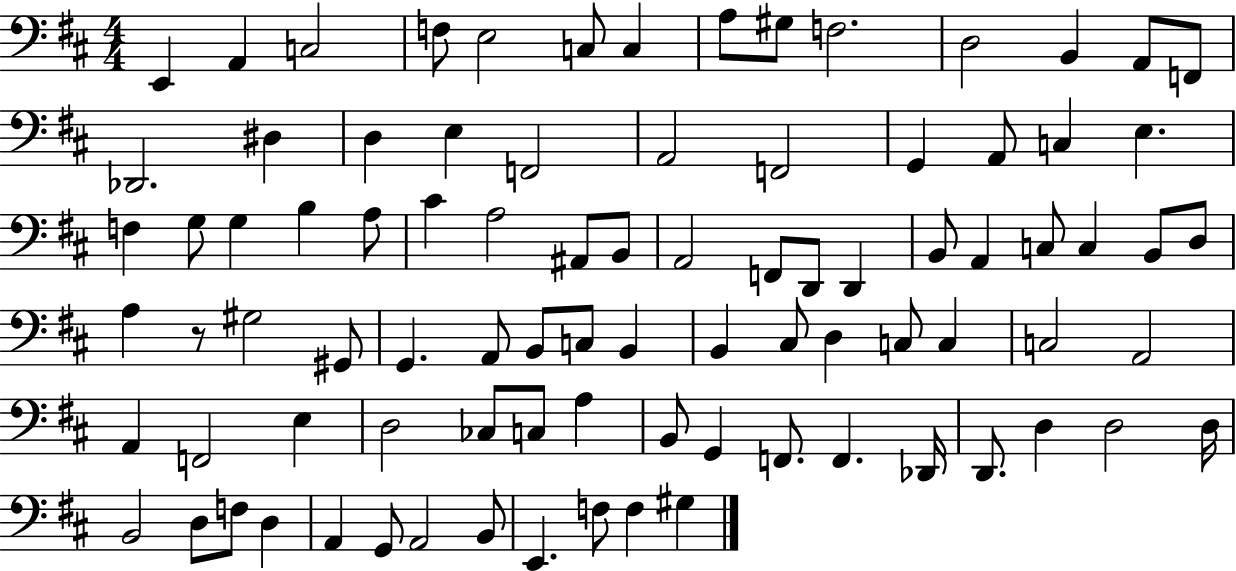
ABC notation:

X:1
T:
M:4/4
L:1/8
K:D clef=bass
E,,2 A,,2 =C,4 | =F, E,4 =C, =C,2 | A, ^G, =F,6 | D,4 B,,2 A,, =F,, |
_D,,6 ^D,2 | D,2 E,2 =F,,4 | A,,4 =F,,4 | G,,2 A,, =C,2 E,3 |
=F,2 G, G,2 B,2 A, | C2 A,4 ^A,, B,, | A,,4 =F,, D,, D,,2 | B,, A,,2 =C, =C,2 B,, D, |
A,2 z ^G,4 ^G,, | G,,3 A,, B,, =C, B,,2 | B,,2 C, D,2 =C, =C,2 | =C,4 A,,4 |
A,,2 =F,,4 E,2 | D,4 _C, =C, A,2 | B,, G,,2 =F,,3/2 =F,,3 _D,,/2 | D,,3/2 D,2 D,4 D,/2 |
B,,4 D, =F, D,2 | A,,2 G,, A,,4 B,, | E,,3 =F, =F,2 ^G,2 |]